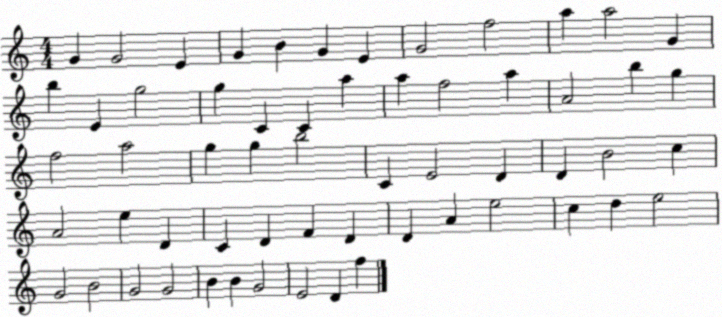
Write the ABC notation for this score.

X:1
T:
M:4/4
L:1/8
K:C
G2 G4 E2 | G2 B2 G2 E2 | G4 f4 | a2 a4 G2 |
b2 E2 g4 | g2 C2 C2 a2 | a2 f4 a2 | A4 b2 g2 |
f4 a4 | g2 g2 b4 | C2 E4 D2 | D2 B4 c2 |
A4 e2 D2 | C2 D2 F2 D2 | D2 A2 e4 | c2 d2 e4 |
G4 B4 | G4 G4 | B2 B2 G4 | E4 D2 f2 |]